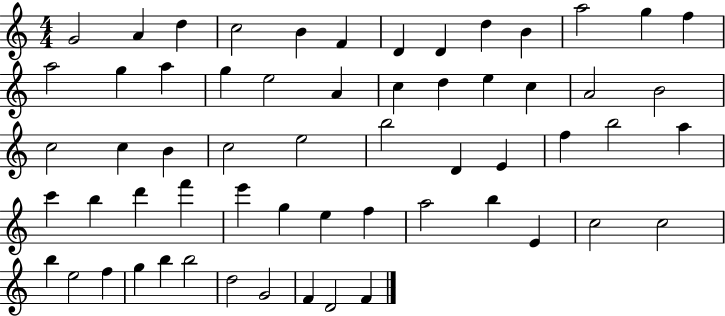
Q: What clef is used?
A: treble